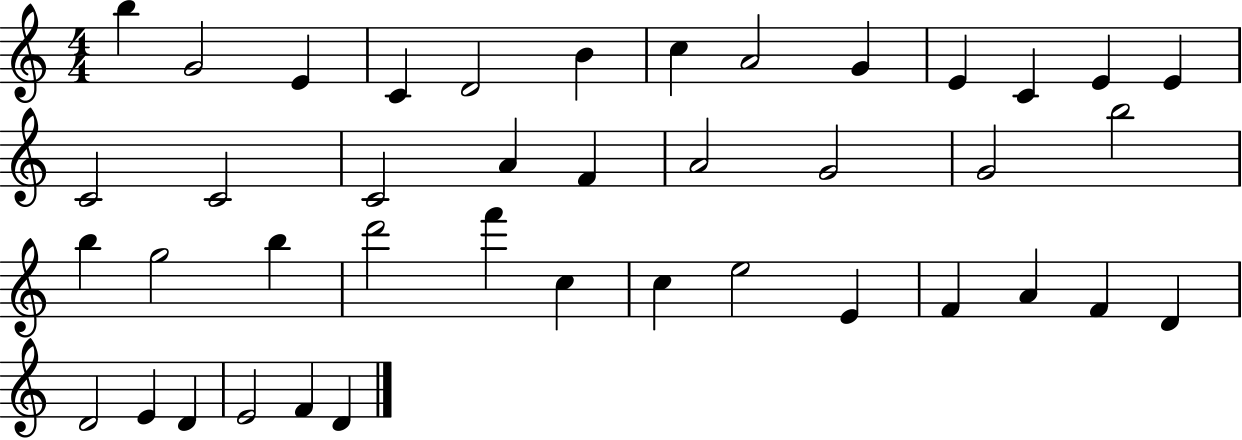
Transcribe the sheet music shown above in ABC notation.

X:1
T:
M:4/4
L:1/8
K:C
b2 G4 E2 | C2 D4 B2 | c2 A4 G2 | E2 C2 E2 E2 |
C4 C4 | C4 A2 F2 | A4 G4 | G4 b4 |
b2 g4 b2 | d'4 f'2 c2 | c2 e4 E2 | F2 A2 F2 D2 |
D4 E2 D2 | E4 F2 D2 |]